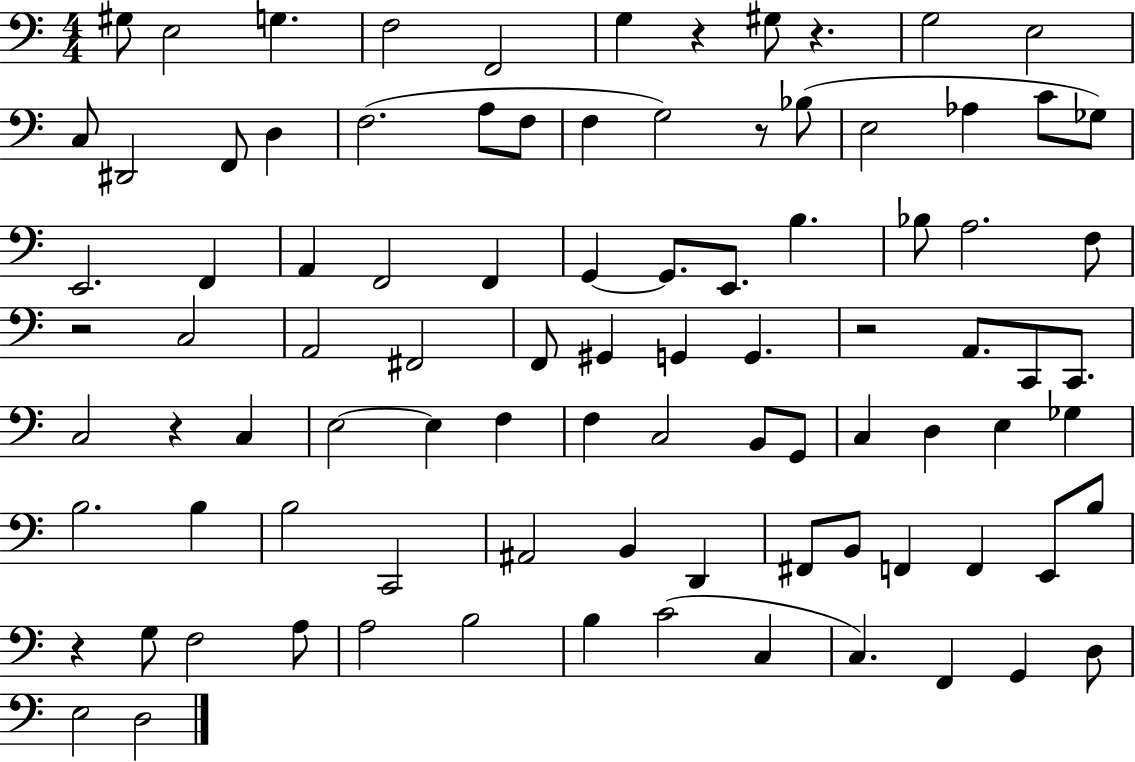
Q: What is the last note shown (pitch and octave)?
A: D3